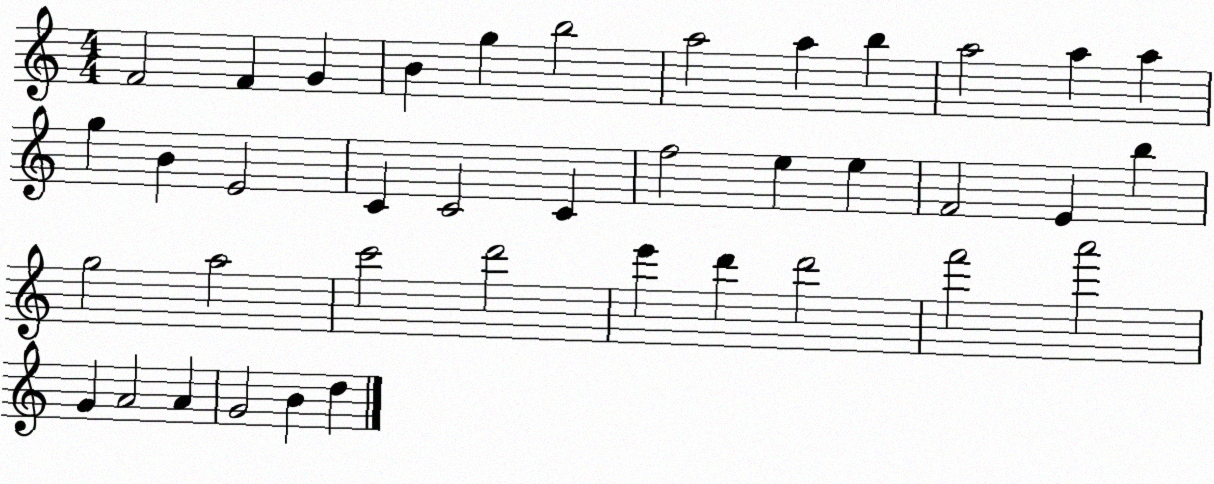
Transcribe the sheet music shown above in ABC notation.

X:1
T:
M:4/4
L:1/8
K:C
F4 F2 G2 | B2 g2 b4 | a4 a2 b2 | a4 a2 a2 |
g2 B2 E4 | C2 C4 C2 | f4 e2 e2 | F4 E2 b2 |
g4 a4 | c'4 d'4 | e'2 d'2 d'4 | f'4 a'4 |
G2 A4 A2 | G4 B2 d2 |]